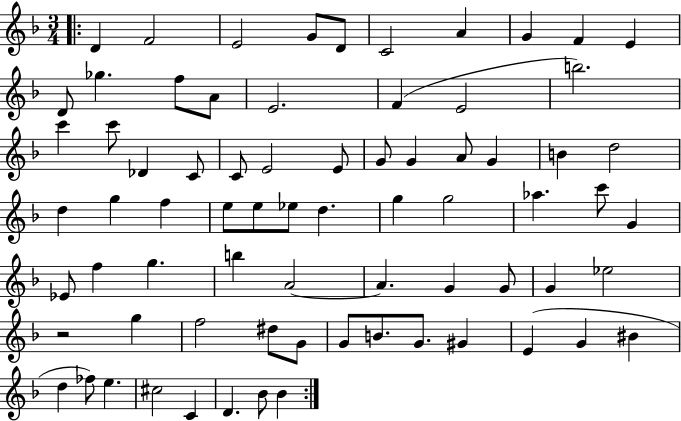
{
  \clef treble
  \numericTimeSignature
  \time 3/4
  \key f \major
  \repeat volta 2 { \bar ".|:" d'4 f'2 | e'2 g'8 d'8 | c'2 a'4 | g'4 f'4 e'4 | \break d'8 ges''4. f''8 a'8 | e'2. | f'4( e'2 | b''2.) | \break c'''4 c'''8 des'4 c'8 | c'8 e'2 e'8 | g'8 g'4 a'8 g'4 | b'4 d''2 | \break d''4 g''4 f''4 | e''8 e''8 ees''8 d''4. | g''4 g''2 | aes''4. c'''8 g'4 | \break ees'8 f''4 g''4. | b''4 a'2~ | a'4. g'4 g'8 | g'4 ees''2 | \break r2 g''4 | f''2 dis''8 g'8 | g'8 b'8. g'8. gis'4 | e'4( g'4 bis'4 | \break d''4 fes''8) e''4. | cis''2 c'4 | d'4. bes'8 bes'4 | }
}